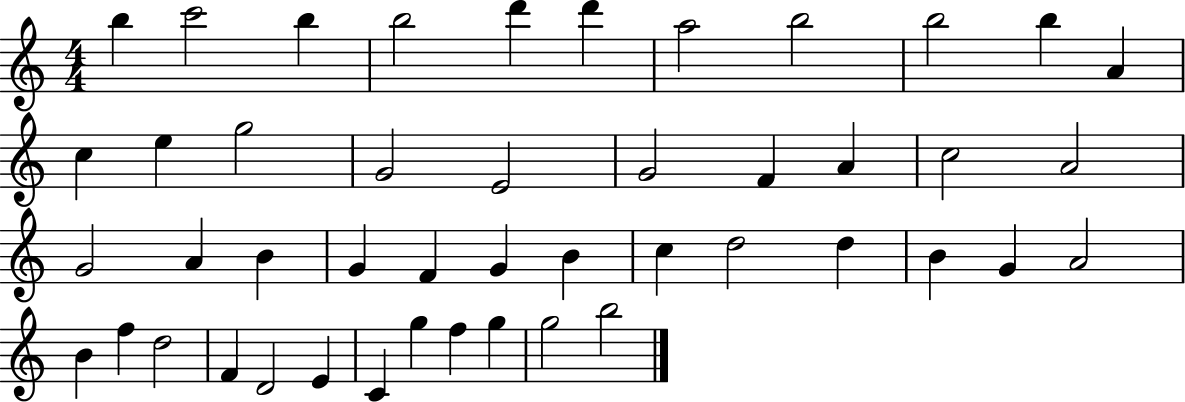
{
  \clef treble
  \numericTimeSignature
  \time 4/4
  \key c \major
  b''4 c'''2 b''4 | b''2 d'''4 d'''4 | a''2 b''2 | b''2 b''4 a'4 | \break c''4 e''4 g''2 | g'2 e'2 | g'2 f'4 a'4 | c''2 a'2 | \break g'2 a'4 b'4 | g'4 f'4 g'4 b'4 | c''4 d''2 d''4 | b'4 g'4 a'2 | \break b'4 f''4 d''2 | f'4 d'2 e'4 | c'4 g''4 f''4 g''4 | g''2 b''2 | \break \bar "|."
}